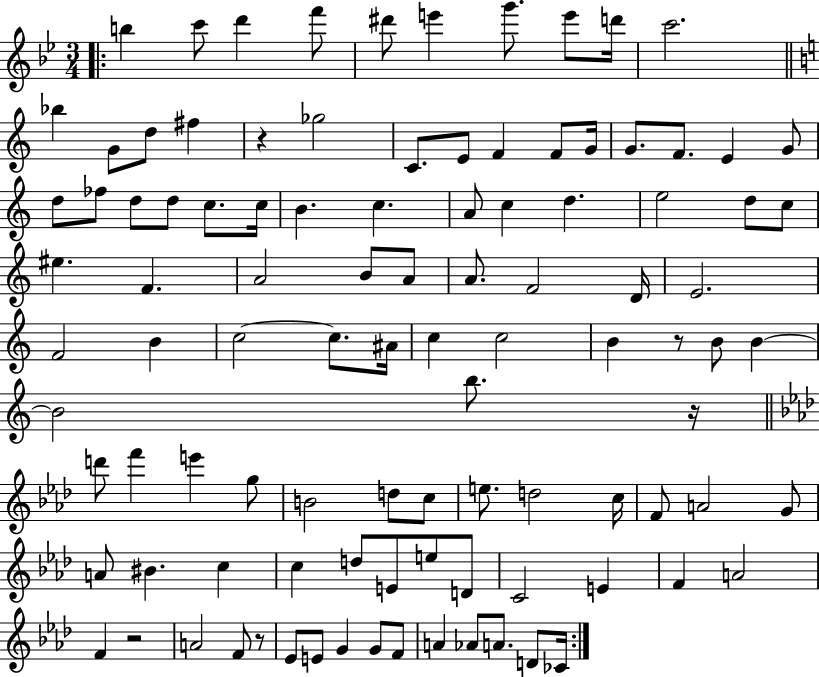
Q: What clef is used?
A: treble